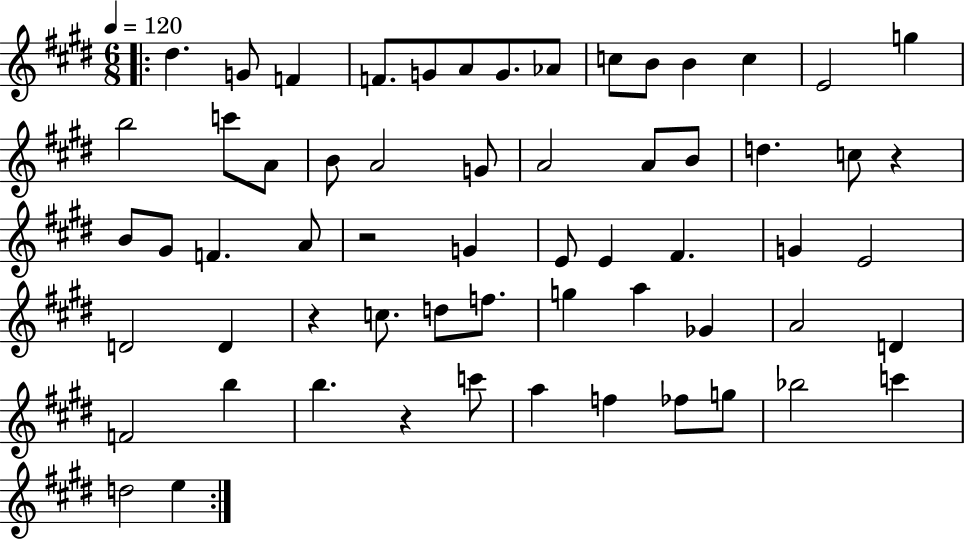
D#5/q. G4/e F4/q F4/e. G4/e A4/e G4/e. Ab4/e C5/e B4/e B4/q C5/q E4/h G5/q B5/h C6/e A4/e B4/e A4/h G4/e A4/h A4/e B4/e D5/q. C5/e R/q B4/e G#4/e F4/q. A4/e R/h G4/q E4/e E4/q F#4/q. G4/q E4/h D4/h D4/q R/q C5/e. D5/e F5/e. G5/q A5/q Gb4/q A4/h D4/q F4/h B5/q B5/q. R/q C6/e A5/q F5/q Fb5/e G5/e Bb5/h C6/q D5/h E5/q